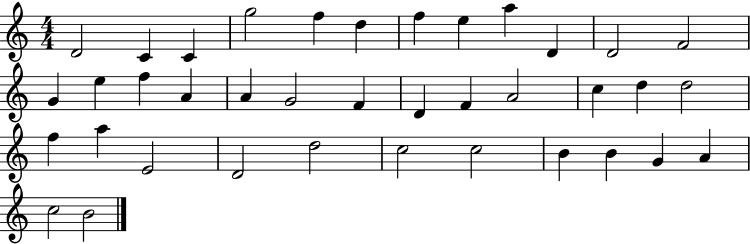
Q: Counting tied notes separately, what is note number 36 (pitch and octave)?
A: A4